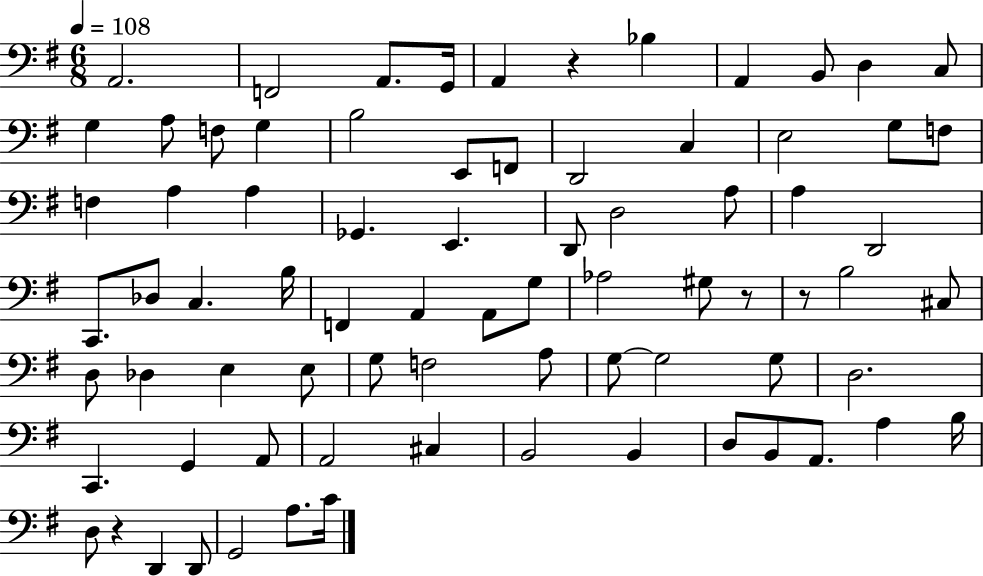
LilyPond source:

{
  \clef bass
  \numericTimeSignature
  \time 6/8
  \key g \major
  \tempo 4 = 108
  a,2. | f,2 a,8. g,16 | a,4 r4 bes4 | a,4 b,8 d4 c8 | \break g4 a8 f8 g4 | b2 e,8 f,8 | d,2 c4 | e2 g8 f8 | \break f4 a4 a4 | ges,4. e,4. | d,8 d2 a8 | a4 d,2 | \break c,8. des8 c4. b16 | f,4 a,4 a,8 g8 | aes2 gis8 r8 | r8 b2 cis8 | \break d8 des4 e4 e8 | g8 f2 a8 | g8~ g2 g8 | d2. | \break c,4. g,4 a,8 | a,2 cis4 | b,2 b,4 | d8 b,8 a,8. a4 b16 | \break d8 r4 d,4 d,8 | g,2 a8. c'16 | \bar "|."
}